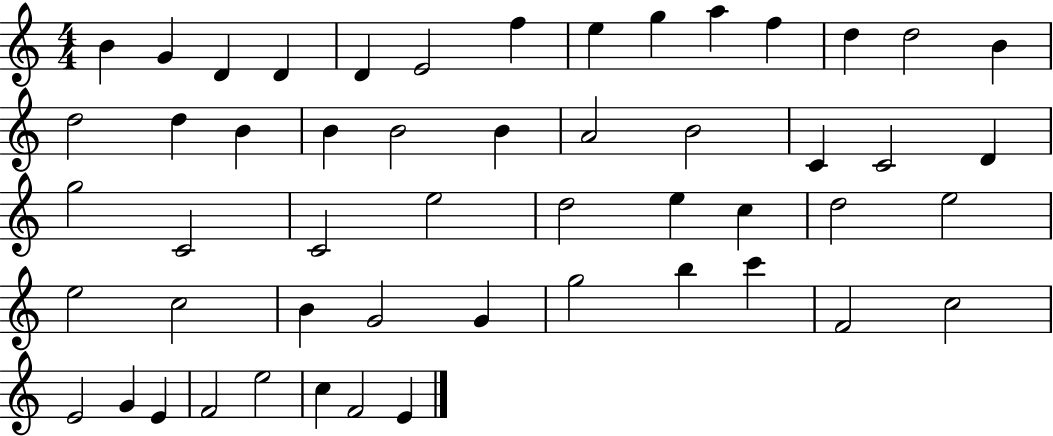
B4/q G4/q D4/q D4/q D4/q E4/h F5/q E5/q G5/q A5/q F5/q D5/q D5/h B4/q D5/h D5/q B4/q B4/q B4/h B4/q A4/h B4/h C4/q C4/h D4/q G5/h C4/h C4/h E5/h D5/h E5/q C5/q D5/h E5/h E5/h C5/h B4/q G4/h G4/q G5/h B5/q C6/q F4/h C5/h E4/h G4/q E4/q F4/h E5/h C5/q F4/h E4/q